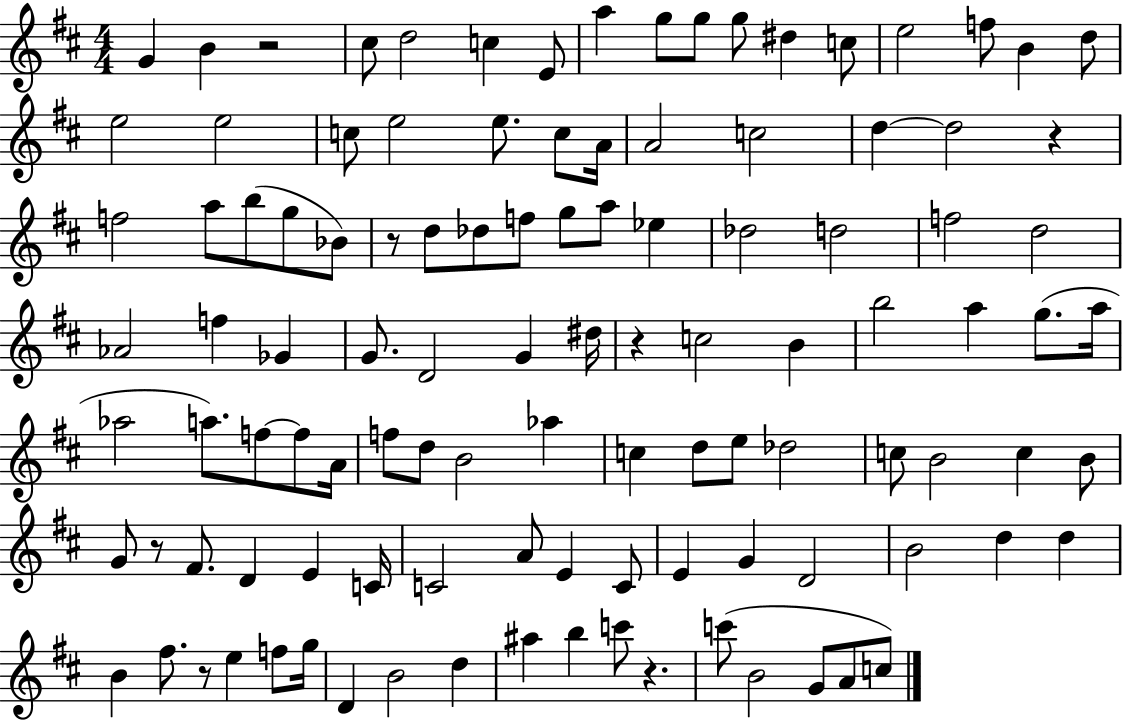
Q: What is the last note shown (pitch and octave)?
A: C5